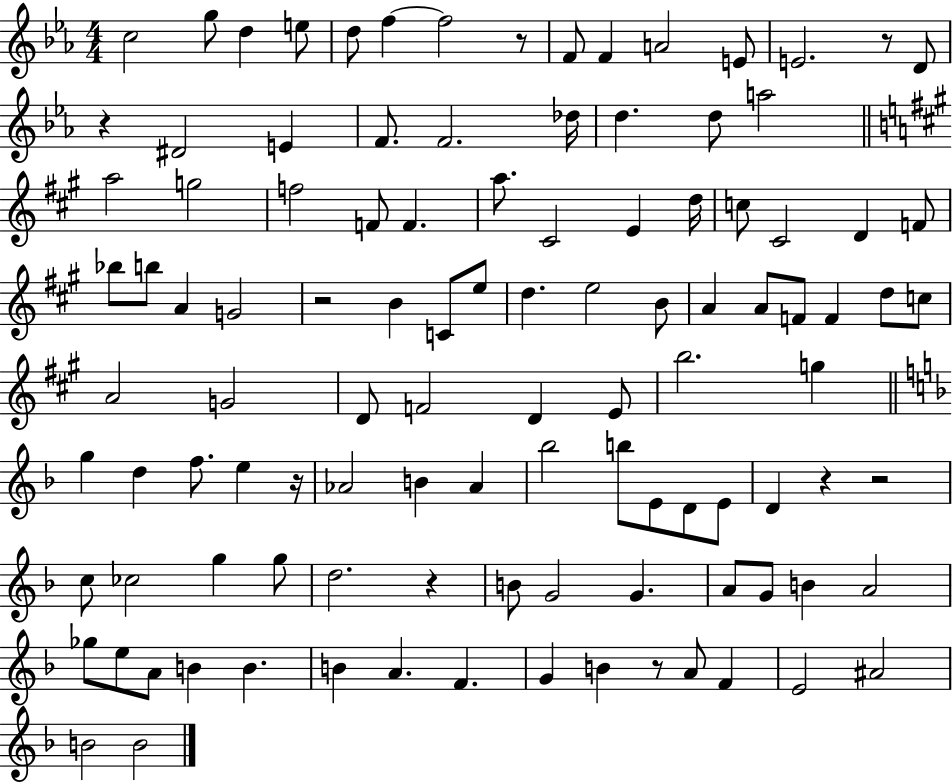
X:1
T:
M:4/4
L:1/8
K:Eb
c4 g d2 =e | d f2- f4 z | F F2 =A4 =E | =E6 z D |
z2 ^D4 =E2 | F3/2 F6 _d/2 | d3 d =a4 ||
K:A
a4 =g4 | =f4 =F =F3 | a3/2 C4 E2 d/2 | =c ^C4 D2 =F |
_b =b A2 =G4 | z4 B2 =C e | d3 e4 B | A2 A =F =F2 d =c |
A4 =G4 | D =F4 D2 E | b6 =g2 ||
K:Dm
g2 d2 f3/2 e2 z/2 | _A4 =B2 _A2 | b4 =b E D E | D2 z2 z4 |
c _c4 g2 g | d6 z2 | =B G4 G3 | A G =B2 A4 |
_g e A =B2 =B3 | =B2 A3 F3 | G2 =B2 z A F2 | E4 ^A4 |
=B4 =B4 |]